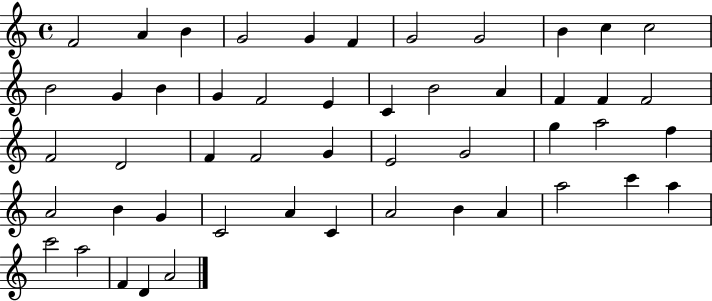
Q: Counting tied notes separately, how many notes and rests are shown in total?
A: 50